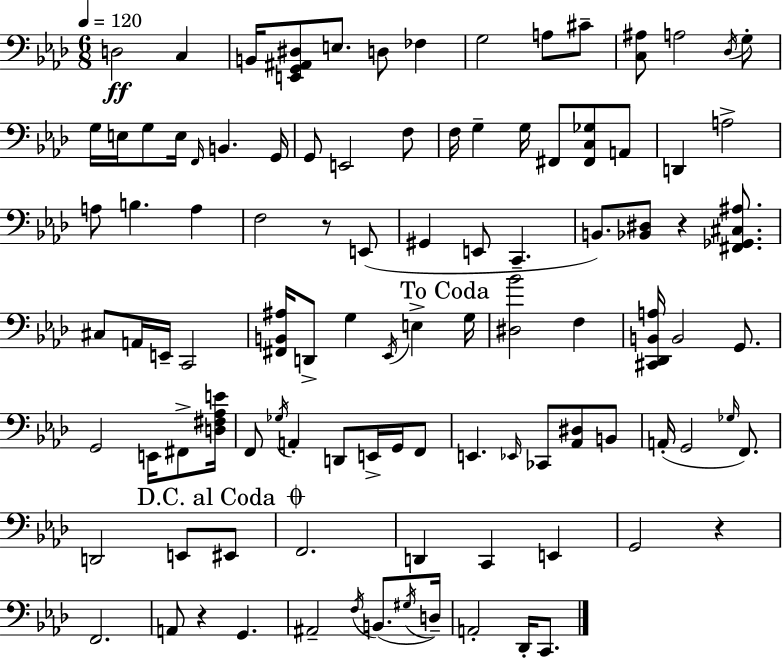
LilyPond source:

{
  \clef bass
  \numericTimeSignature
  \time 6/8
  \key f \minor
  \tempo 4 = 120
  d2\ff c4 | b,16 <e, g, ais, dis>8 e8. d8 fes4 | g2 a8 cis'8-- | <c ais>8 a2 \acciaccatura { des16 } g8-. | \break g16 e16 g8 e16 \grace { f,16 } b,4. g,16 | g,8 e,2 f8 | f16 g4-- g16 fis,8 <fis, c ges>8 a,8 | d,4 a2-> | \break a8 b4. a4 | f2 r8 e,8( | gis,4 e,8 c,4.-- | b,8.) <bes, dis>8 r4 <fis, ges, cis ais>8. | \break cis8 a,16 e,16-- c,2 | <fis, b, ais>16 d,8-> g4 \acciaccatura { ees,16 } e4-> g16 | \once \override Score.RehearsalMark.break-visibility = #begin-of-line-invisible \once \override Score.RehearsalMark.self-alignment-X = #RIGHT \mark "To Coda" <dis bes'>2 f4 | <cis, des, b, a>16 b,2 g,8. | \break g,2 e,16 fis,8-> <d fis aes e'>16 | f,8 \acciaccatura { ges16 } a,4-. d,8 e,16-> g,16 f,8 | e,4. \grace { ees,16 } ces,8 <aes, dis>8 b,8 | a,16-.( g,2 \grace { ges16 }) f,8. | \break d,2 e,8 eis,8 | \once \override Score.RehearsalMark.break-visibility = #begin-of-line-invisible \once \override Score.RehearsalMark.self-alignment-X = #RIGHT \mark "D.C. al Coda" <>^\markup { \musicglyph "scripts.coda" } f,2. | d,4 c,4 e,4 | g,2 r4 | \break f,2. | a,8 r4 g,4. | ais,2-- \acciaccatura { f16 }( b,8. \acciaccatura { gis16 } d16--) | a,2-. des,16-. c,8. | \break \bar "|."
}